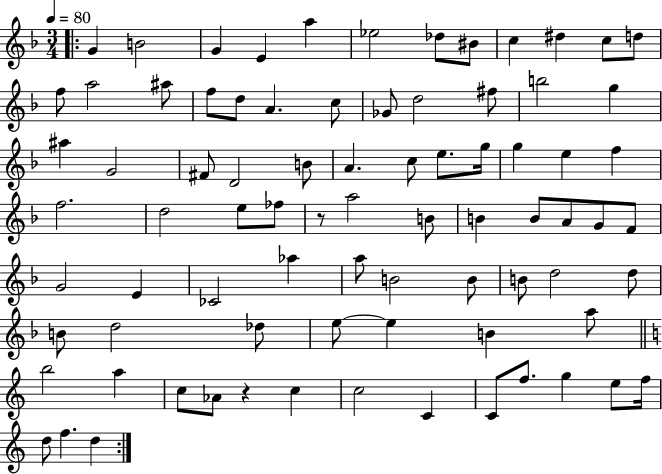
G4/q B4/h G4/q E4/q A5/q Eb5/h Db5/e B#4/e C5/q D#5/q C5/e D5/e F5/e A5/h A#5/e F5/e D5/e A4/q. C5/e Gb4/e D5/h F#5/e B5/h G5/q A#5/q G4/h F#4/e D4/h B4/e A4/q. C5/e E5/e. G5/s G5/q E5/q F5/q F5/h. D5/h E5/e Fb5/e R/e A5/h B4/e B4/q B4/e A4/e G4/e F4/e G4/h E4/q Cb4/h Ab5/q A5/e B4/h B4/e B4/e D5/h D5/e B4/e D5/h Db5/e E5/e E5/q B4/q A5/e B5/h A5/q C5/e Ab4/e R/q C5/q C5/h C4/q C4/e F5/e. G5/q E5/e F5/s D5/e F5/q. D5/q